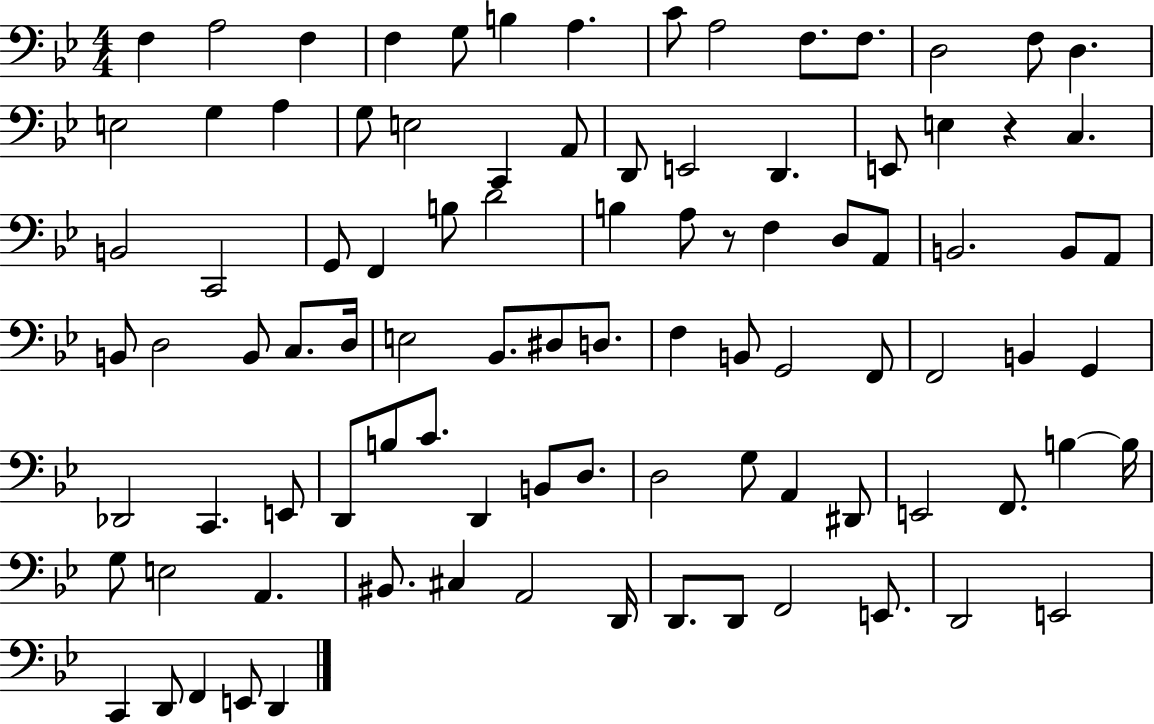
X:1
T:
M:4/4
L:1/8
K:Bb clef=bass
F,2 A,4 F,2 | F,2 G, =B,2 A,3 | C A,4 F,3/2 F,3/2 | D,4 F, D,3 |
=E,4 G,2 A,2 | G, =E,4 C,,2 A,, | D,, =E,,4 D,,3 | =E,, =E,2 z2 C,3 |
=B,,4 C,,4 | G,, F,,2 =B, D4 | =B,2 A, z F,2 D, A,, | =B,,6 =B,, A,, |
=B,, D,4 =B,, C,3/2 D,/2 | =E,4 B,,3/2 ^D, =D,3/2 | F,2 =B,, G,,4 F,, | F,,4 =B,,2 G,,2 |
_D,,4 C,,3 =E,, | D,, =B, C3/2 D,,2 =B,, D,3/2 | D,4 G, A,,2 ^D,, | =E,,4 F,,3/2 =B,2- =B,/2 |
G, =E,4 A,,3 | ^B,,3/2 ^C,2 A,,4 D,,/2 | D,,3/2 D,, F,,4 =E,,3/2 | D,,4 =E,,4 |
C,,2 D,, F,,2 =E,, D,,2 |]